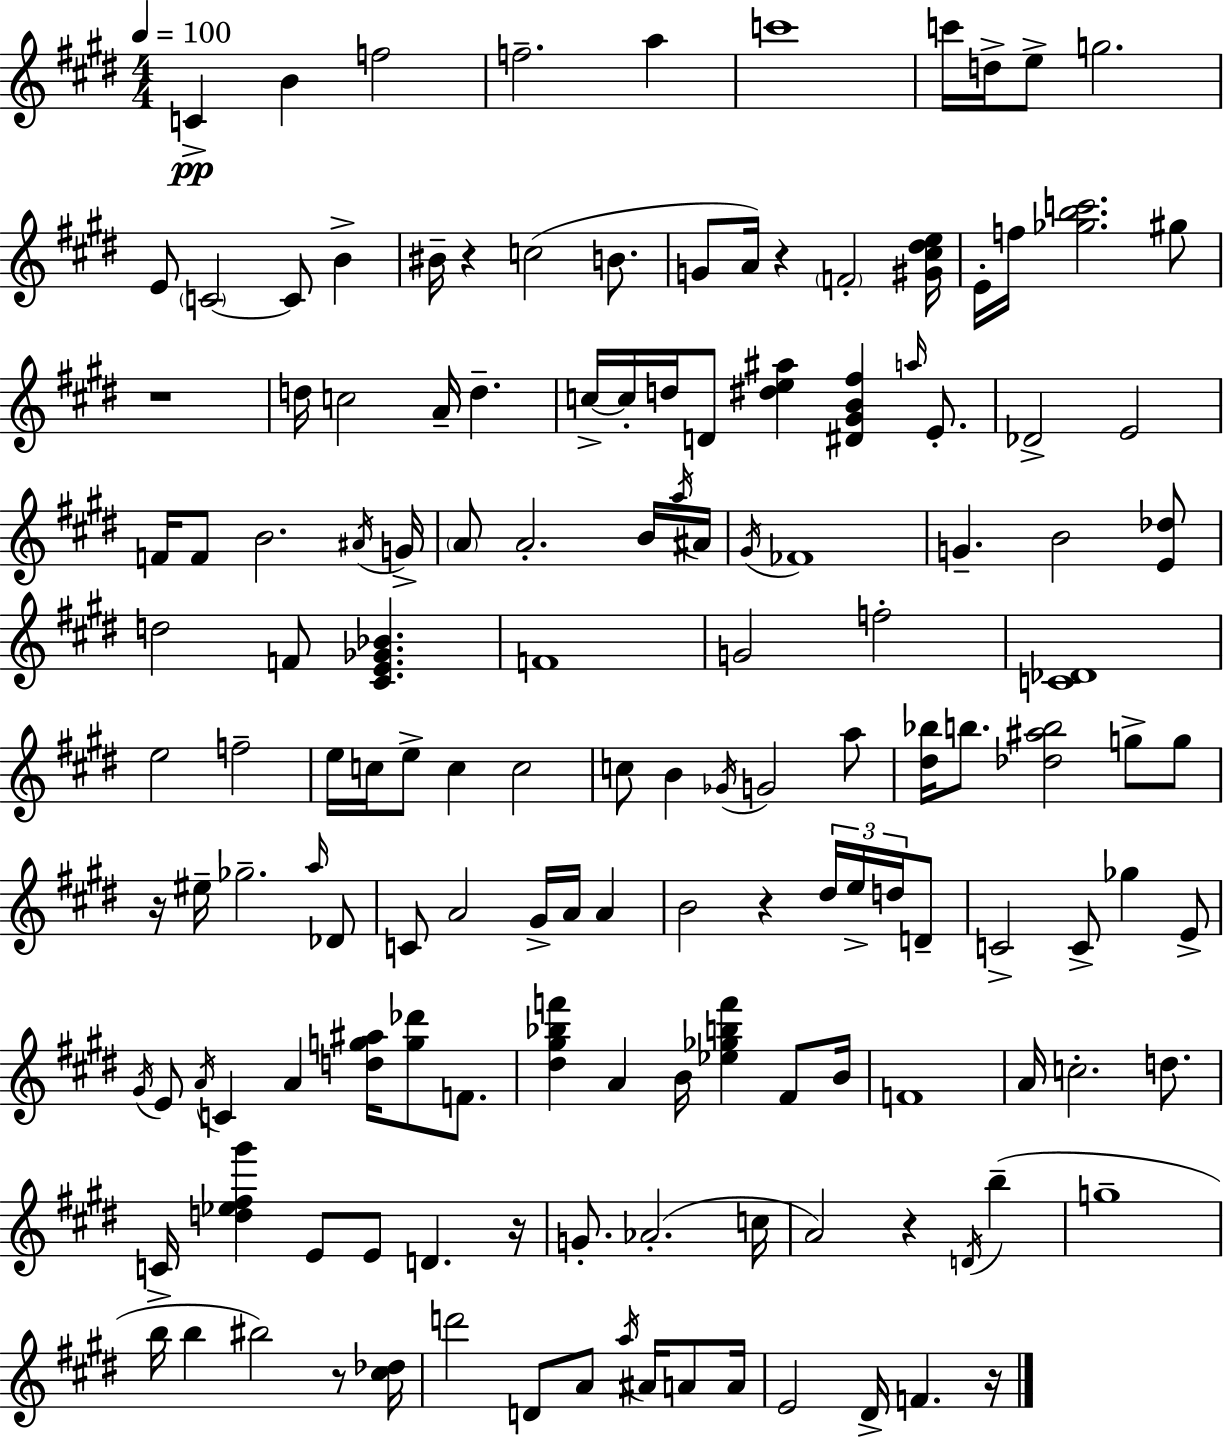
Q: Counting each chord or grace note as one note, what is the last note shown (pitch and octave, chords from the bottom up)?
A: F4